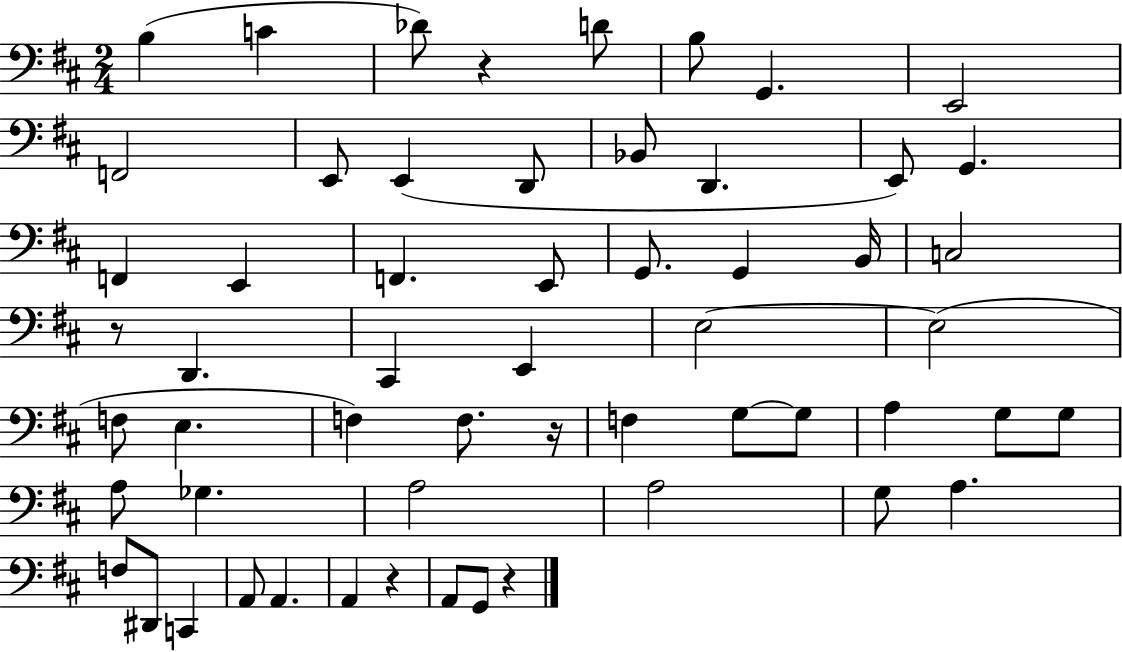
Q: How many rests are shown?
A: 5